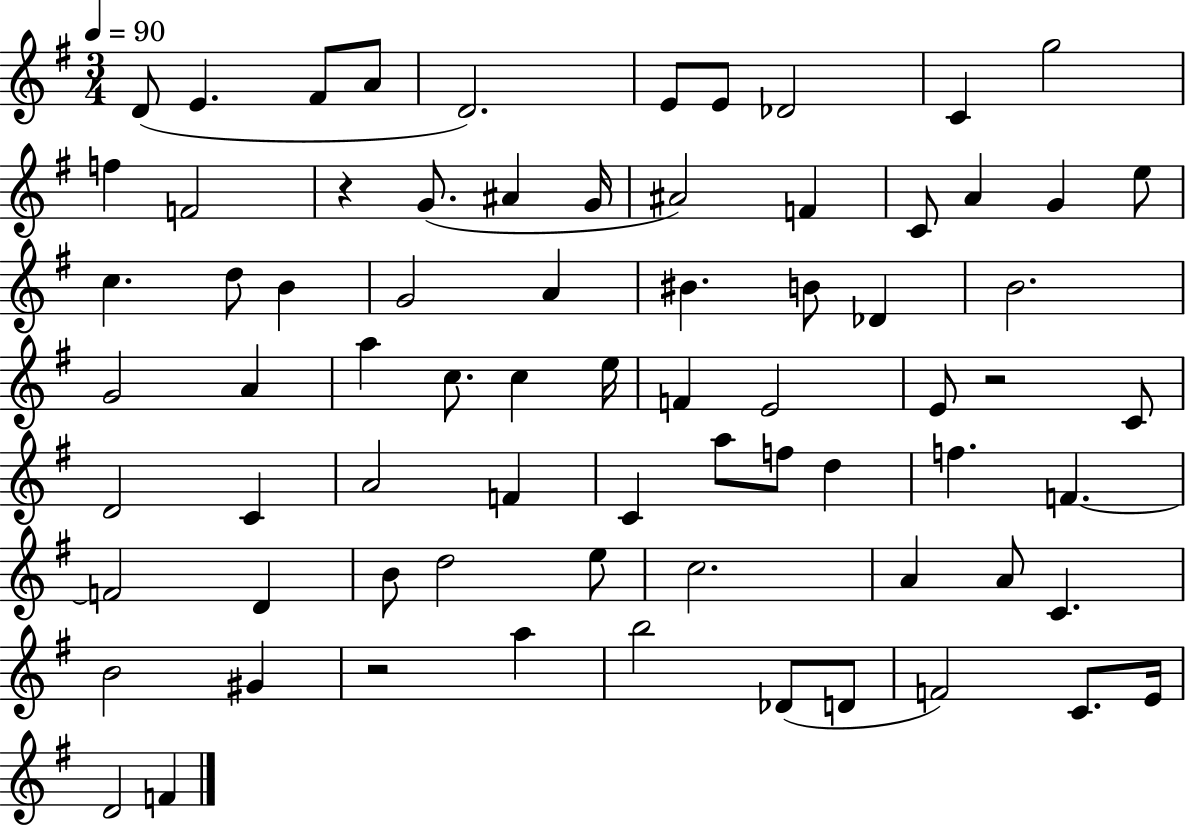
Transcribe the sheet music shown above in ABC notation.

X:1
T:
M:3/4
L:1/8
Q:1/4=90
K:G
(D E3 F A | D6) | E E _D4 | C2 g4 |
=f2 =F4 | z2 (G3/2 ^A2 G/2 | ^A4) =F2 | C A2 G2 e |
c3 d B2 | G4 A2 | ^B3 =B _D2 | B6 |
G4 A2 | a2 c3/2 c2 e/2 | =F2 E4 | E z4 C |
D4 C2 | A4 =F2 | C2 a =f d2 | =f3 =F3- |
=F4 D2 | B d4 e | c6 | A2 A C3 |
B4 ^G2 | z4 a2 | b4 (_D =D | =F4) C3/2 E/2 |
D4 =F2 |]